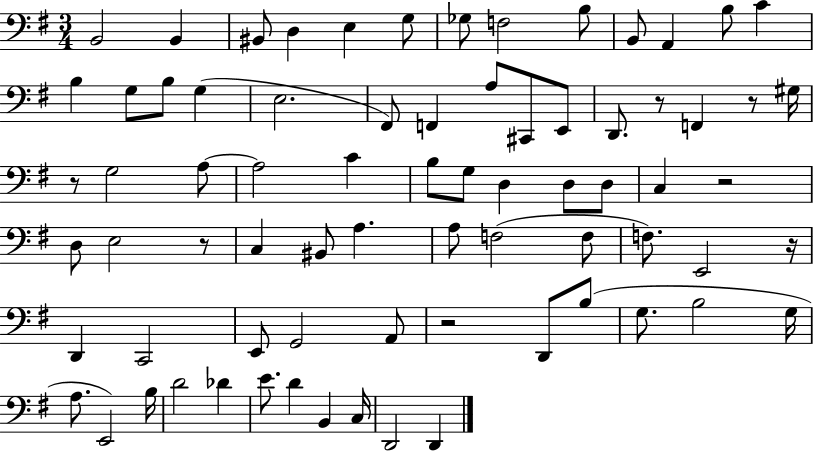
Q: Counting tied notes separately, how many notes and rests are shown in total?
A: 74